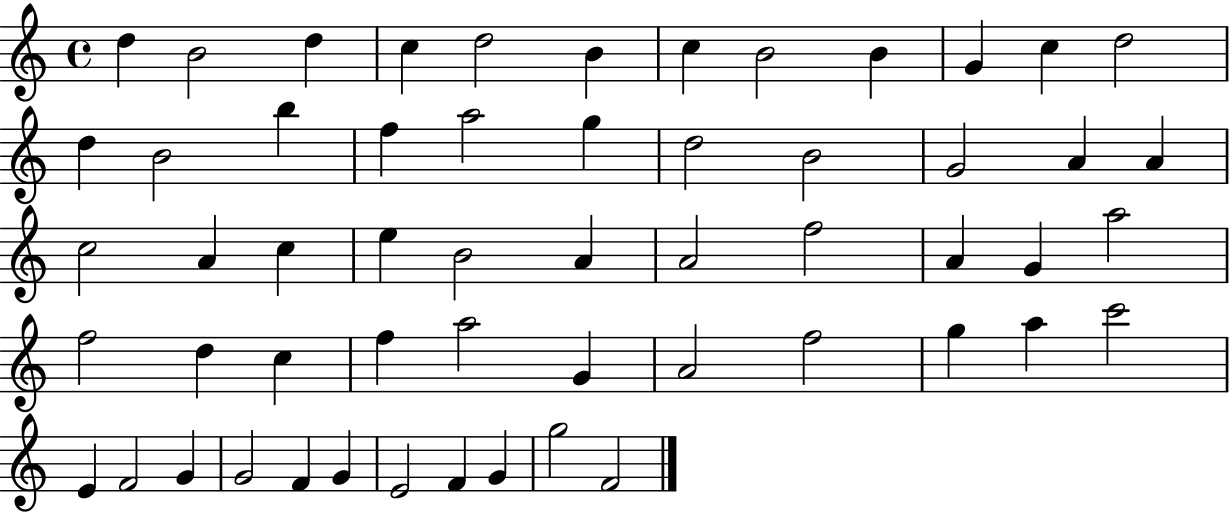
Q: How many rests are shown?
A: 0